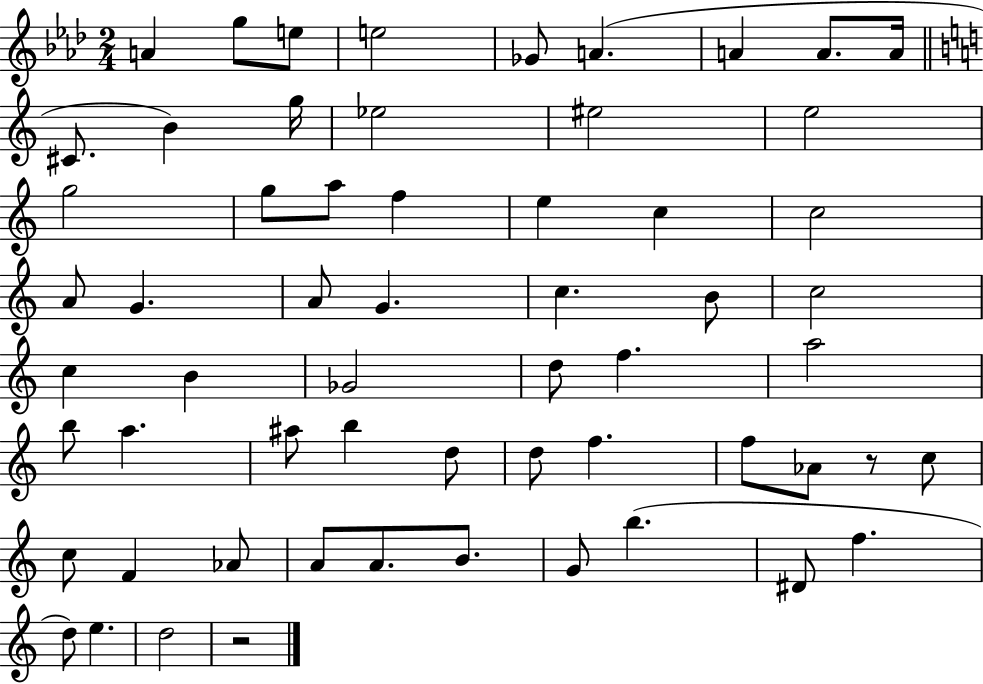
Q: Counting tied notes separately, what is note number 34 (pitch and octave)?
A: F5